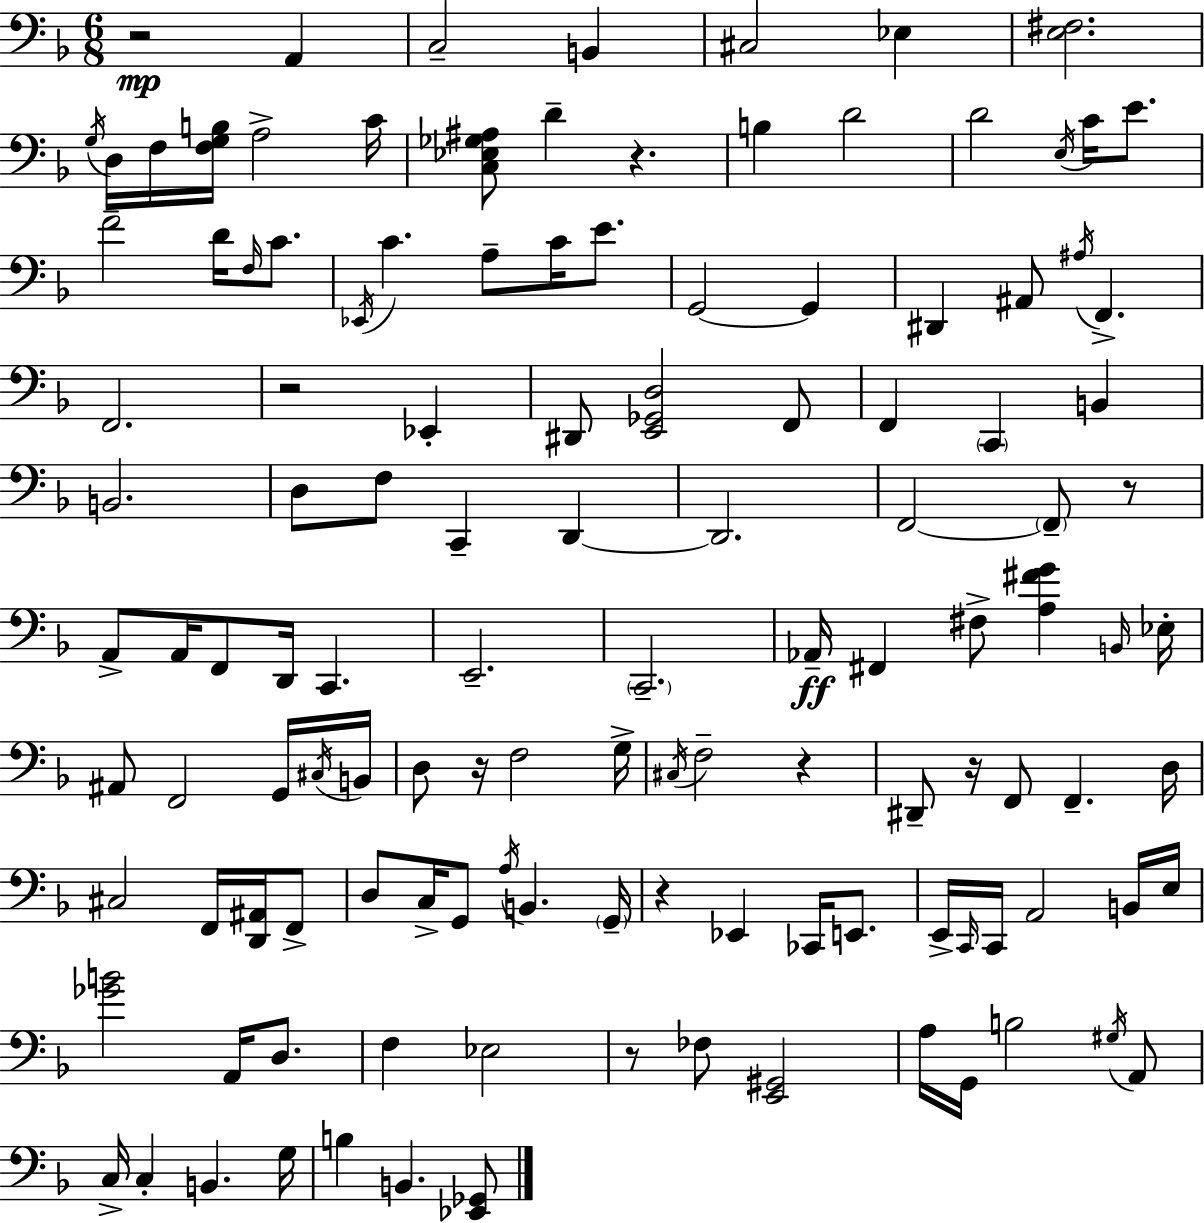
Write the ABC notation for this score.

X:1
T:
M:6/8
L:1/8
K:Dm clef=bass
!mp!z4 A,,2 | !tenuto!C,4 =B,,2 | ^C,4 _E,2 | [E,^F,]6 |
{/G,/2} D,/2 F,/2 [F,G,=B,]/2 !accent!A,4 C/2 | [C,_E,_G,^A,] !tenuto!D2 z3 | =B,2 D4 | D4 {/E,/2} C/2 E3/2 |
!tenuto!F4 D/2 {F,/2} C3/2 | {/_E,,/2} C3 !tenuto!A, C/2 =E3/2 | G,,4- G,,2 | ^D,,2 ^A,, {/^A,/2} !accent!F,,3 |
F,,6 | z4 ._E,,2 | ^D,, [E,,_G,,=D,]4 F,, | F,,2 C,,2 =B,,2 |
=B,,6 | D, F, !tenuto!C,,2 D,,2- | D,,6 | F,,4- !tenuto!F,, z |
!accent!A,, A,,/2 F,, D,,/2 C,,3 | !tenuto!E,,6 | !tenuto!C,,6 | !ff!!tenuto!_A,,/2 ^F,,2 !accent!^F, [=A,^FG]2 {=B,,/2} ._E,/2 |
^A,, F,,4 G,,/2 {/^C,/2} =B,,/2 | D, z/2 F,4 !accent!G,/2 | {/^C,/2} !tenuto!F,4 z2 | !tenuto!^D,, z/2 F,, !tenuto!F,,3 =D,/2 |
^C,4 F,,/2 [D,,^A,,]/2 !accent!F,, | D, !accent!C,/2 G,, {/A,/2} =B,,3 !tenuto!G,,/2 | z2 _E,,2 _C,,/2 =E,,3/2 | !accent!E,,/2 {C,,/2} C,,/2 A,,4 =B,,/2 E,/2 |
[_G=B]4 A,,/2 D,3/2 | F,2 _E,4 | z _F, [E,,^G,,]4 | A,/2 G,,/2 =B,4 {/^G,/2} A,, |
!accent!C,/2 .C,2 =B,,3 G,/2 | =B,2 =B,,3 [_E,,_G,,] |]